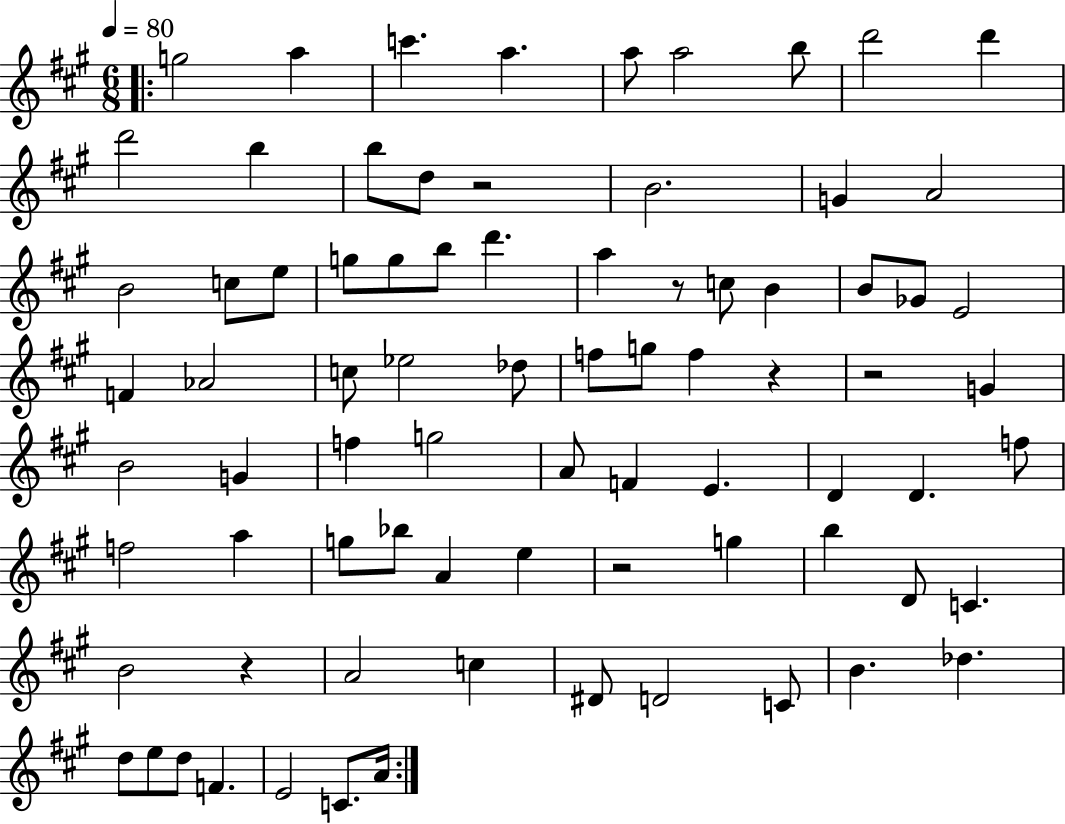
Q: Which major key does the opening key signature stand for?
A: A major